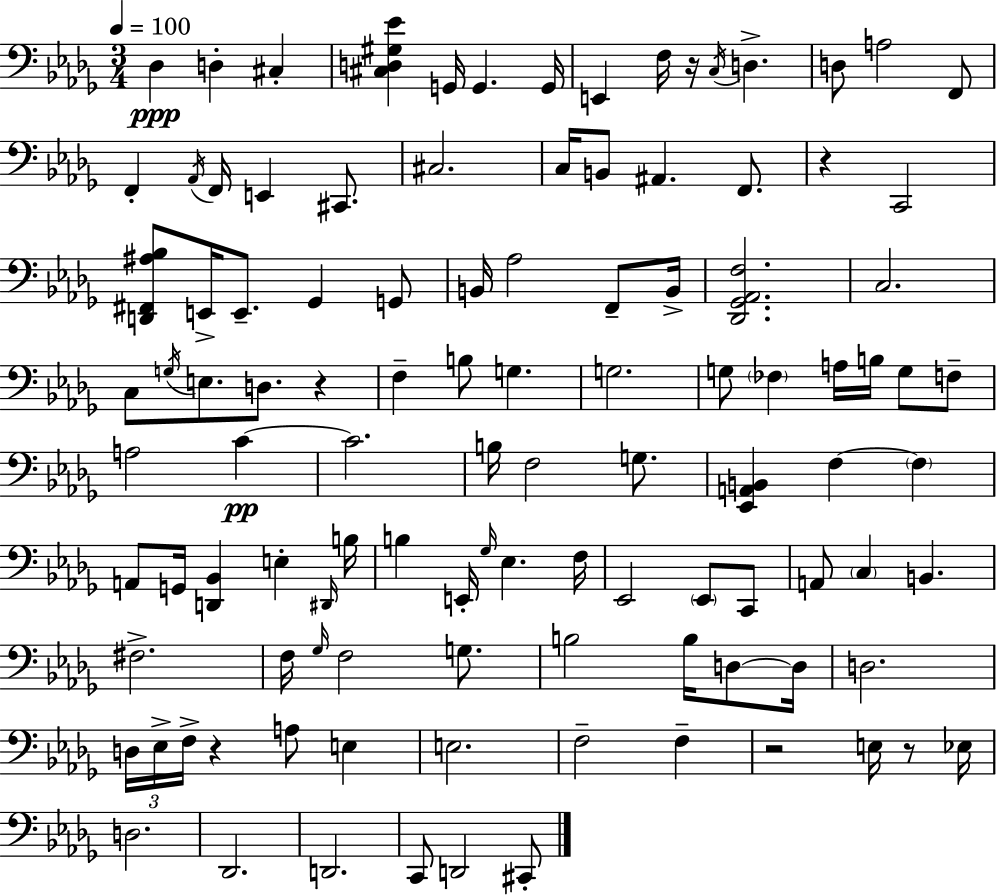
{
  \clef bass
  \numericTimeSignature
  \time 3/4
  \key bes \minor
  \tempo 4 = 100
  des4\ppp d4-. cis4-. | <cis d gis ees'>4 g,16 g,4. g,16 | e,4 f16 r16 \acciaccatura { c16 } d4.-> | d8 a2 f,8 | \break f,4-. \acciaccatura { aes,16 } f,16 e,4 cis,8. | cis2. | c16 b,8 ais,4. f,8. | r4 c,2 | \break <d, fis, ais bes>8 e,16-> e,8.-- ges,4 g,8 | b,16 aes2 f,8-- b,16-> | <des, ges, aes, f>2. | c2. | \break c8 \acciaccatura { g16 } e8. d8. r4 | f4-- b8 g4. | g2. | g8 \parenthesize fes4 a16 b16 g8 f8-- | \break a2 c'4~\pp | c'2. | b16 f2 g8. | <ees, a, b,>4 f4~ \parenthesize f4 | \break a,8 g,16 <d, bes,>4 e4-. \grace { dis,16 } b16 | b4 e,16-. \grace { ges16 } ees4. f16 | ees,2 \parenthesize ees,8 c,8 | a,8 \parenthesize c4 b,4. | \break fis2.-> | f16 \grace { ges16 } f2 g8. | b2 b16 d8~ d16 | d2. | \break \tuplet 3/2 { d16 ees16-> f16-> } r4 a8 e4 | e2. | f2-- f4-- | r2 e16 r8 ees16 | \break d2. | des,2. | d,2. | c,8 d,2 cis,8-. | \break \bar "|."
}